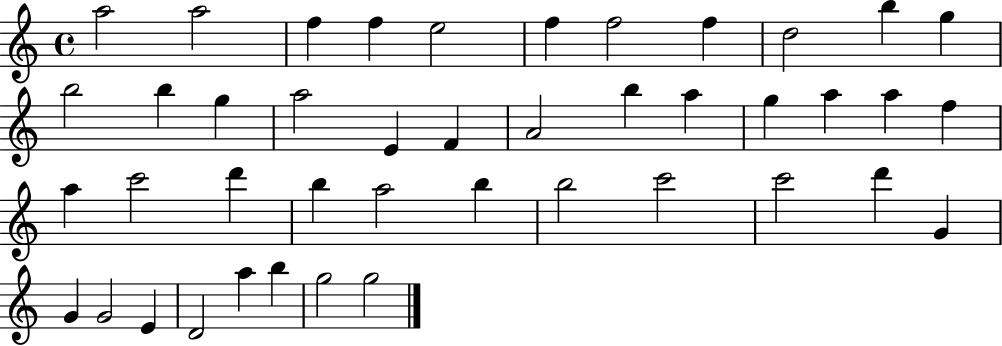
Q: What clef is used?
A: treble